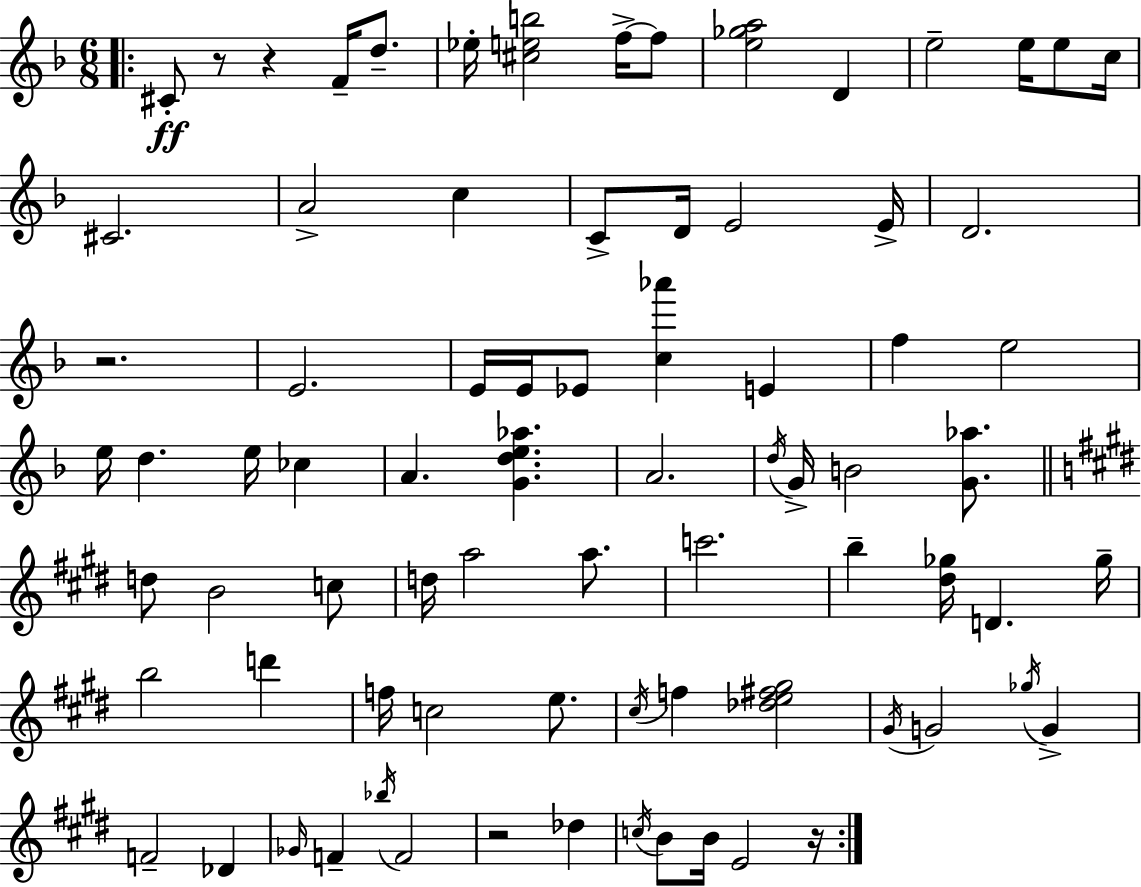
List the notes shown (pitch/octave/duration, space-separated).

C#4/e R/e R/q F4/s D5/e. Eb5/s [C#5,E5,B5]/h F5/s F5/e [E5,Gb5,A5]/h D4/q E5/h E5/s E5/e C5/s C#4/h. A4/h C5/q C4/e D4/s E4/h E4/s D4/h. R/h. E4/h. E4/s E4/s Eb4/e [C5,Ab6]/q E4/q F5/q E5/h E5/s D5/q. E5/s Cb5/q A4/q. [G4,D5,E5,Ab5]/q. A4/h. {D5/s} G4/s B4/h [G4,Ab5]/e. D5/e B4/h C5/e D5/s A5/h A5/e. C6/h. B5/q [D#5,Gb5]/s D4/q. Gb5/s B5/h D6/q F5/s C5/h E5/e. {C#5/s} F5/q [Db5,E5,F#5,G#5]/h {G#4/s} G4/h {Gb5/s} G4/q F4/h Db4/q {Gb4/s} F4/q {Bb5/s} F4/h R/h Db5/q {C5/s} B4/e B4/s E4/h R/s